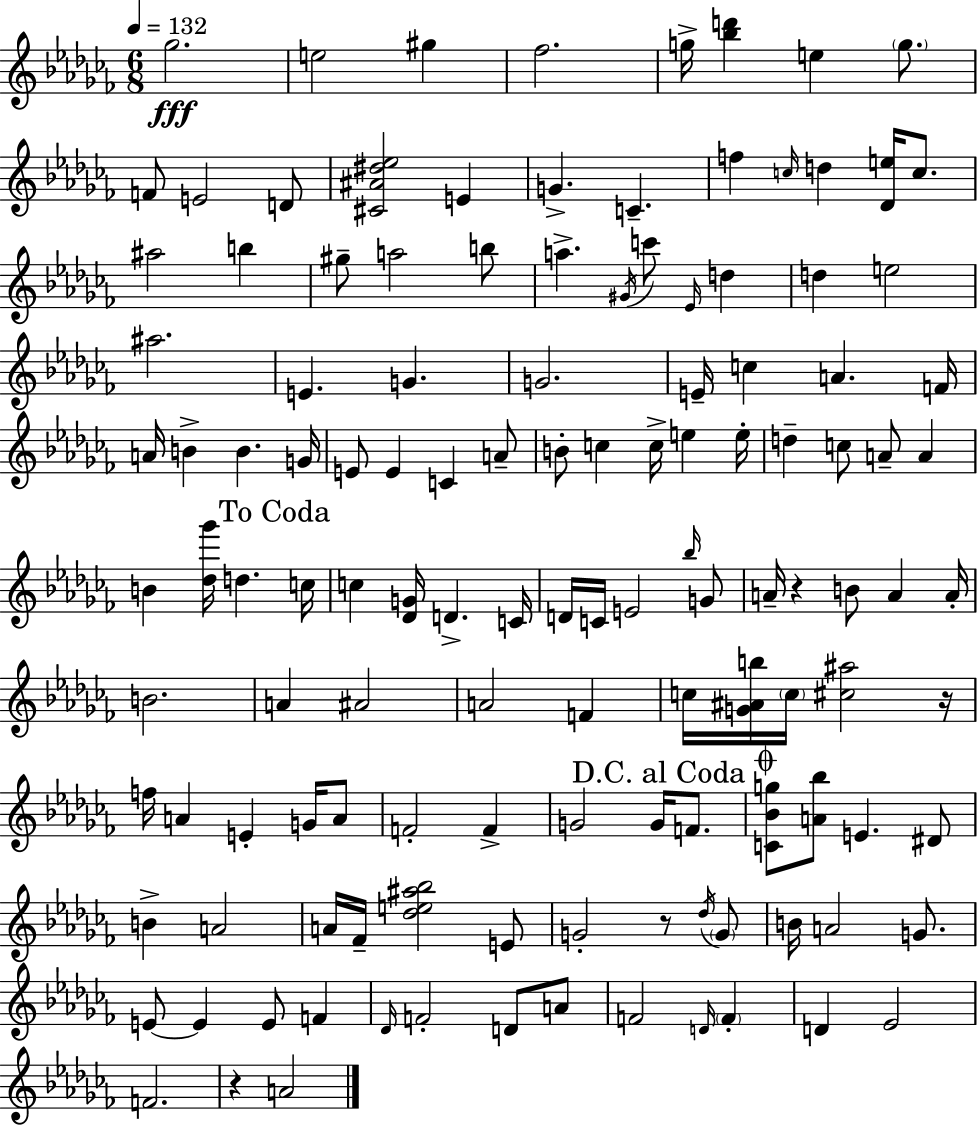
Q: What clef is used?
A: treble